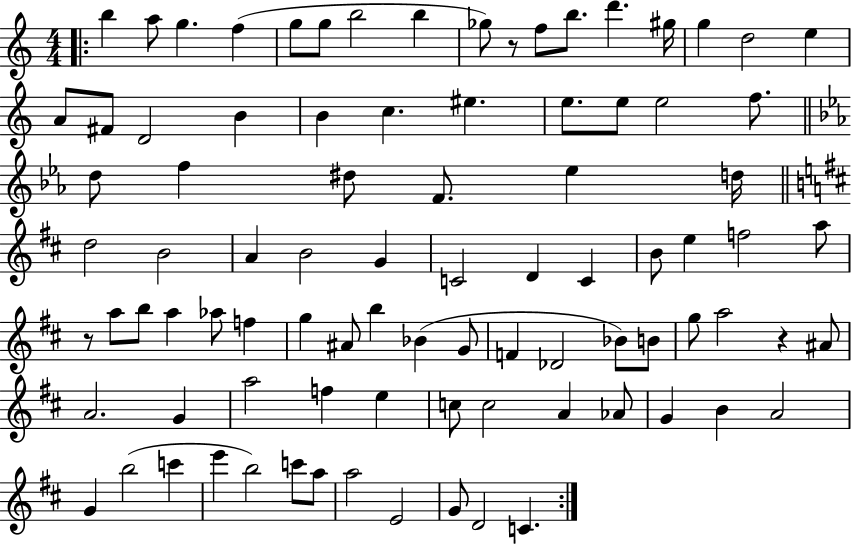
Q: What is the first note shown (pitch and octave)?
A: B5